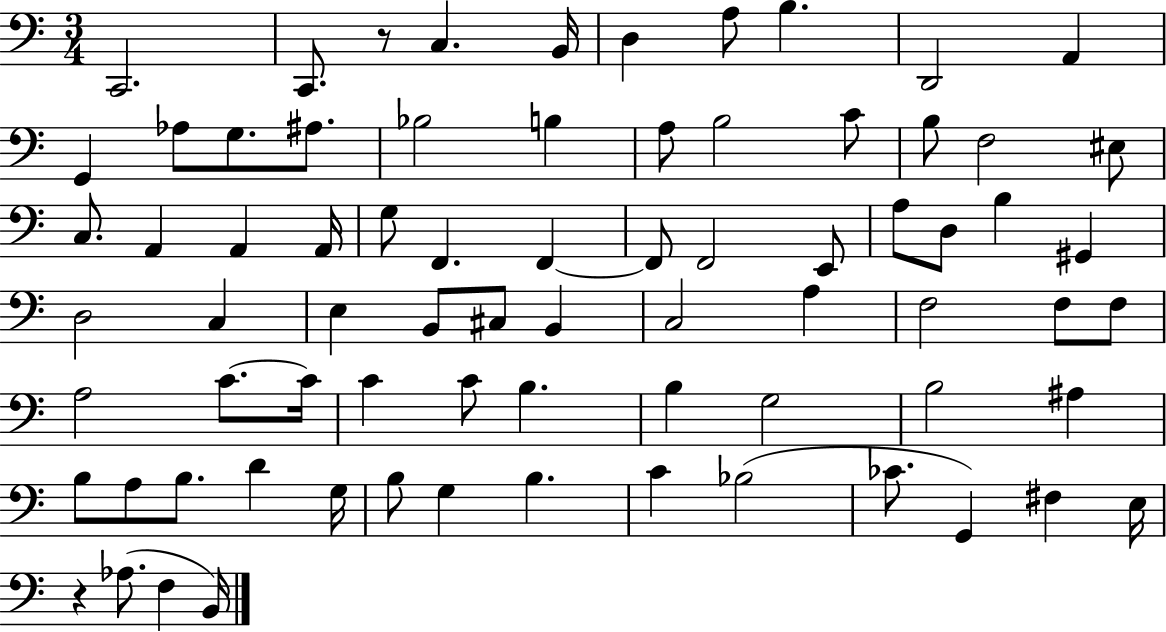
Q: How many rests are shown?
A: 2